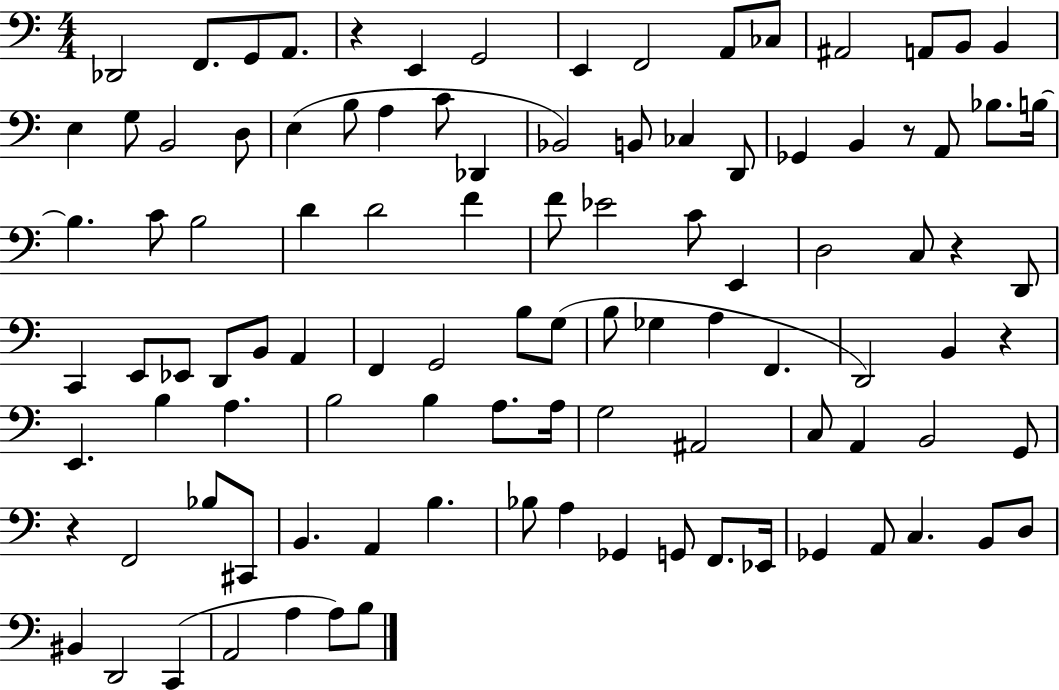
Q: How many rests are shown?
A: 5